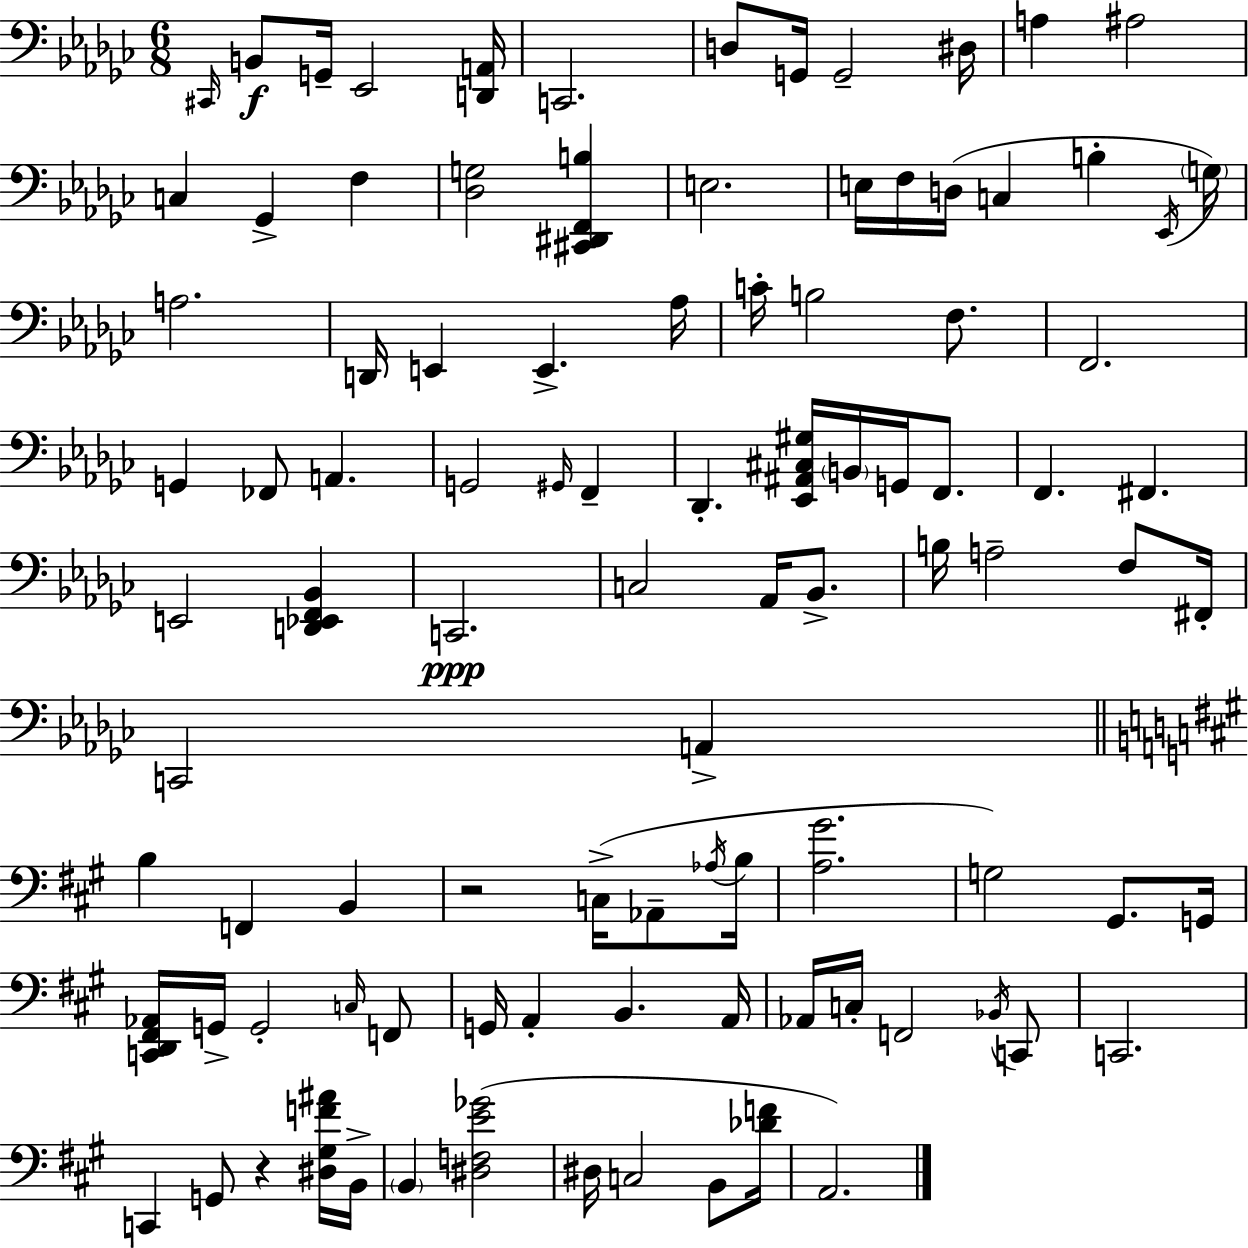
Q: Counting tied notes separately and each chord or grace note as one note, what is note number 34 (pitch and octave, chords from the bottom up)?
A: F2